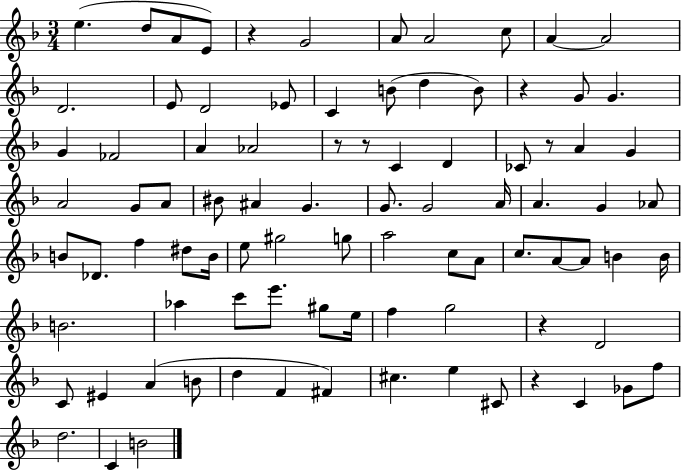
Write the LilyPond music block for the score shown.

{
  \clef treble
  \numericTimeSignature
  \time 3/4
  \key f \major
  e''4.( d''8 a'8 e'8) | r4 g'2 | a'8 a'2 c''8 | a'4~ a'2 | \break d'2. | e'8 d'2 ees'8 | c'4 b'8( d''4 b'8) | r4 g'8 g'4. | \break g'4 fes'2 | a'4 aes'2 | r8 r8 c'4 d'4 | ces'8 r8 a'4 g'4 | \break a'2 g'8 a'8 | bis'8 ais'4 g'4. | g'8. g'2 a'16 | a'4. g'4 aes'8 | \break b'8 des'8. f''4 dis''8 b'16 | e''8 gis''2 g''8 | a''2 c''8 a'8 | c''8. a'8~ a'8 b'4 b'16 | \break b'2. | aes''4 c'''8 e'''8. gis''8 e''16 | f''4 g''2 | r4 d'2 | \break c'8 eis'4 a'4( b'8 | d''4 f'4 fis'4) | cis''4. e''4 cis'8 | r4 c'4 ges'8 f''8 | \break d''2. | c'4 b'2 | \bar "|."
}